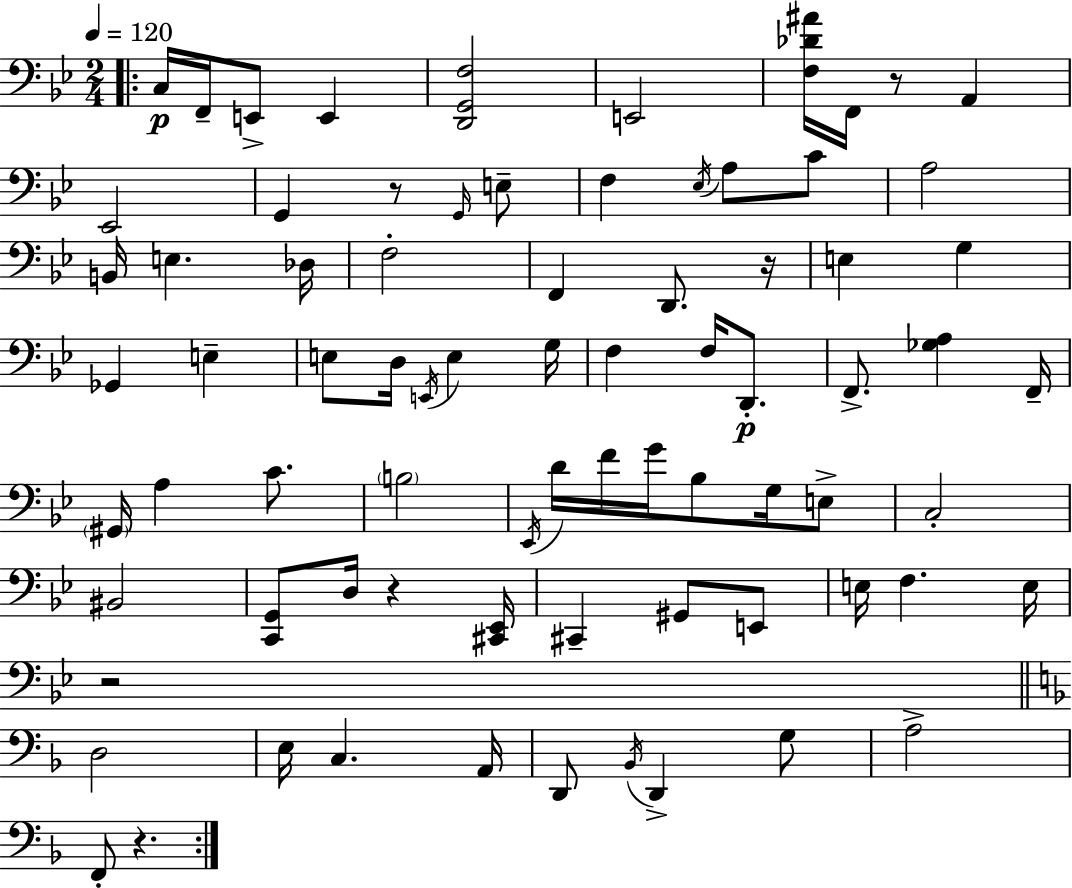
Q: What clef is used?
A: bass